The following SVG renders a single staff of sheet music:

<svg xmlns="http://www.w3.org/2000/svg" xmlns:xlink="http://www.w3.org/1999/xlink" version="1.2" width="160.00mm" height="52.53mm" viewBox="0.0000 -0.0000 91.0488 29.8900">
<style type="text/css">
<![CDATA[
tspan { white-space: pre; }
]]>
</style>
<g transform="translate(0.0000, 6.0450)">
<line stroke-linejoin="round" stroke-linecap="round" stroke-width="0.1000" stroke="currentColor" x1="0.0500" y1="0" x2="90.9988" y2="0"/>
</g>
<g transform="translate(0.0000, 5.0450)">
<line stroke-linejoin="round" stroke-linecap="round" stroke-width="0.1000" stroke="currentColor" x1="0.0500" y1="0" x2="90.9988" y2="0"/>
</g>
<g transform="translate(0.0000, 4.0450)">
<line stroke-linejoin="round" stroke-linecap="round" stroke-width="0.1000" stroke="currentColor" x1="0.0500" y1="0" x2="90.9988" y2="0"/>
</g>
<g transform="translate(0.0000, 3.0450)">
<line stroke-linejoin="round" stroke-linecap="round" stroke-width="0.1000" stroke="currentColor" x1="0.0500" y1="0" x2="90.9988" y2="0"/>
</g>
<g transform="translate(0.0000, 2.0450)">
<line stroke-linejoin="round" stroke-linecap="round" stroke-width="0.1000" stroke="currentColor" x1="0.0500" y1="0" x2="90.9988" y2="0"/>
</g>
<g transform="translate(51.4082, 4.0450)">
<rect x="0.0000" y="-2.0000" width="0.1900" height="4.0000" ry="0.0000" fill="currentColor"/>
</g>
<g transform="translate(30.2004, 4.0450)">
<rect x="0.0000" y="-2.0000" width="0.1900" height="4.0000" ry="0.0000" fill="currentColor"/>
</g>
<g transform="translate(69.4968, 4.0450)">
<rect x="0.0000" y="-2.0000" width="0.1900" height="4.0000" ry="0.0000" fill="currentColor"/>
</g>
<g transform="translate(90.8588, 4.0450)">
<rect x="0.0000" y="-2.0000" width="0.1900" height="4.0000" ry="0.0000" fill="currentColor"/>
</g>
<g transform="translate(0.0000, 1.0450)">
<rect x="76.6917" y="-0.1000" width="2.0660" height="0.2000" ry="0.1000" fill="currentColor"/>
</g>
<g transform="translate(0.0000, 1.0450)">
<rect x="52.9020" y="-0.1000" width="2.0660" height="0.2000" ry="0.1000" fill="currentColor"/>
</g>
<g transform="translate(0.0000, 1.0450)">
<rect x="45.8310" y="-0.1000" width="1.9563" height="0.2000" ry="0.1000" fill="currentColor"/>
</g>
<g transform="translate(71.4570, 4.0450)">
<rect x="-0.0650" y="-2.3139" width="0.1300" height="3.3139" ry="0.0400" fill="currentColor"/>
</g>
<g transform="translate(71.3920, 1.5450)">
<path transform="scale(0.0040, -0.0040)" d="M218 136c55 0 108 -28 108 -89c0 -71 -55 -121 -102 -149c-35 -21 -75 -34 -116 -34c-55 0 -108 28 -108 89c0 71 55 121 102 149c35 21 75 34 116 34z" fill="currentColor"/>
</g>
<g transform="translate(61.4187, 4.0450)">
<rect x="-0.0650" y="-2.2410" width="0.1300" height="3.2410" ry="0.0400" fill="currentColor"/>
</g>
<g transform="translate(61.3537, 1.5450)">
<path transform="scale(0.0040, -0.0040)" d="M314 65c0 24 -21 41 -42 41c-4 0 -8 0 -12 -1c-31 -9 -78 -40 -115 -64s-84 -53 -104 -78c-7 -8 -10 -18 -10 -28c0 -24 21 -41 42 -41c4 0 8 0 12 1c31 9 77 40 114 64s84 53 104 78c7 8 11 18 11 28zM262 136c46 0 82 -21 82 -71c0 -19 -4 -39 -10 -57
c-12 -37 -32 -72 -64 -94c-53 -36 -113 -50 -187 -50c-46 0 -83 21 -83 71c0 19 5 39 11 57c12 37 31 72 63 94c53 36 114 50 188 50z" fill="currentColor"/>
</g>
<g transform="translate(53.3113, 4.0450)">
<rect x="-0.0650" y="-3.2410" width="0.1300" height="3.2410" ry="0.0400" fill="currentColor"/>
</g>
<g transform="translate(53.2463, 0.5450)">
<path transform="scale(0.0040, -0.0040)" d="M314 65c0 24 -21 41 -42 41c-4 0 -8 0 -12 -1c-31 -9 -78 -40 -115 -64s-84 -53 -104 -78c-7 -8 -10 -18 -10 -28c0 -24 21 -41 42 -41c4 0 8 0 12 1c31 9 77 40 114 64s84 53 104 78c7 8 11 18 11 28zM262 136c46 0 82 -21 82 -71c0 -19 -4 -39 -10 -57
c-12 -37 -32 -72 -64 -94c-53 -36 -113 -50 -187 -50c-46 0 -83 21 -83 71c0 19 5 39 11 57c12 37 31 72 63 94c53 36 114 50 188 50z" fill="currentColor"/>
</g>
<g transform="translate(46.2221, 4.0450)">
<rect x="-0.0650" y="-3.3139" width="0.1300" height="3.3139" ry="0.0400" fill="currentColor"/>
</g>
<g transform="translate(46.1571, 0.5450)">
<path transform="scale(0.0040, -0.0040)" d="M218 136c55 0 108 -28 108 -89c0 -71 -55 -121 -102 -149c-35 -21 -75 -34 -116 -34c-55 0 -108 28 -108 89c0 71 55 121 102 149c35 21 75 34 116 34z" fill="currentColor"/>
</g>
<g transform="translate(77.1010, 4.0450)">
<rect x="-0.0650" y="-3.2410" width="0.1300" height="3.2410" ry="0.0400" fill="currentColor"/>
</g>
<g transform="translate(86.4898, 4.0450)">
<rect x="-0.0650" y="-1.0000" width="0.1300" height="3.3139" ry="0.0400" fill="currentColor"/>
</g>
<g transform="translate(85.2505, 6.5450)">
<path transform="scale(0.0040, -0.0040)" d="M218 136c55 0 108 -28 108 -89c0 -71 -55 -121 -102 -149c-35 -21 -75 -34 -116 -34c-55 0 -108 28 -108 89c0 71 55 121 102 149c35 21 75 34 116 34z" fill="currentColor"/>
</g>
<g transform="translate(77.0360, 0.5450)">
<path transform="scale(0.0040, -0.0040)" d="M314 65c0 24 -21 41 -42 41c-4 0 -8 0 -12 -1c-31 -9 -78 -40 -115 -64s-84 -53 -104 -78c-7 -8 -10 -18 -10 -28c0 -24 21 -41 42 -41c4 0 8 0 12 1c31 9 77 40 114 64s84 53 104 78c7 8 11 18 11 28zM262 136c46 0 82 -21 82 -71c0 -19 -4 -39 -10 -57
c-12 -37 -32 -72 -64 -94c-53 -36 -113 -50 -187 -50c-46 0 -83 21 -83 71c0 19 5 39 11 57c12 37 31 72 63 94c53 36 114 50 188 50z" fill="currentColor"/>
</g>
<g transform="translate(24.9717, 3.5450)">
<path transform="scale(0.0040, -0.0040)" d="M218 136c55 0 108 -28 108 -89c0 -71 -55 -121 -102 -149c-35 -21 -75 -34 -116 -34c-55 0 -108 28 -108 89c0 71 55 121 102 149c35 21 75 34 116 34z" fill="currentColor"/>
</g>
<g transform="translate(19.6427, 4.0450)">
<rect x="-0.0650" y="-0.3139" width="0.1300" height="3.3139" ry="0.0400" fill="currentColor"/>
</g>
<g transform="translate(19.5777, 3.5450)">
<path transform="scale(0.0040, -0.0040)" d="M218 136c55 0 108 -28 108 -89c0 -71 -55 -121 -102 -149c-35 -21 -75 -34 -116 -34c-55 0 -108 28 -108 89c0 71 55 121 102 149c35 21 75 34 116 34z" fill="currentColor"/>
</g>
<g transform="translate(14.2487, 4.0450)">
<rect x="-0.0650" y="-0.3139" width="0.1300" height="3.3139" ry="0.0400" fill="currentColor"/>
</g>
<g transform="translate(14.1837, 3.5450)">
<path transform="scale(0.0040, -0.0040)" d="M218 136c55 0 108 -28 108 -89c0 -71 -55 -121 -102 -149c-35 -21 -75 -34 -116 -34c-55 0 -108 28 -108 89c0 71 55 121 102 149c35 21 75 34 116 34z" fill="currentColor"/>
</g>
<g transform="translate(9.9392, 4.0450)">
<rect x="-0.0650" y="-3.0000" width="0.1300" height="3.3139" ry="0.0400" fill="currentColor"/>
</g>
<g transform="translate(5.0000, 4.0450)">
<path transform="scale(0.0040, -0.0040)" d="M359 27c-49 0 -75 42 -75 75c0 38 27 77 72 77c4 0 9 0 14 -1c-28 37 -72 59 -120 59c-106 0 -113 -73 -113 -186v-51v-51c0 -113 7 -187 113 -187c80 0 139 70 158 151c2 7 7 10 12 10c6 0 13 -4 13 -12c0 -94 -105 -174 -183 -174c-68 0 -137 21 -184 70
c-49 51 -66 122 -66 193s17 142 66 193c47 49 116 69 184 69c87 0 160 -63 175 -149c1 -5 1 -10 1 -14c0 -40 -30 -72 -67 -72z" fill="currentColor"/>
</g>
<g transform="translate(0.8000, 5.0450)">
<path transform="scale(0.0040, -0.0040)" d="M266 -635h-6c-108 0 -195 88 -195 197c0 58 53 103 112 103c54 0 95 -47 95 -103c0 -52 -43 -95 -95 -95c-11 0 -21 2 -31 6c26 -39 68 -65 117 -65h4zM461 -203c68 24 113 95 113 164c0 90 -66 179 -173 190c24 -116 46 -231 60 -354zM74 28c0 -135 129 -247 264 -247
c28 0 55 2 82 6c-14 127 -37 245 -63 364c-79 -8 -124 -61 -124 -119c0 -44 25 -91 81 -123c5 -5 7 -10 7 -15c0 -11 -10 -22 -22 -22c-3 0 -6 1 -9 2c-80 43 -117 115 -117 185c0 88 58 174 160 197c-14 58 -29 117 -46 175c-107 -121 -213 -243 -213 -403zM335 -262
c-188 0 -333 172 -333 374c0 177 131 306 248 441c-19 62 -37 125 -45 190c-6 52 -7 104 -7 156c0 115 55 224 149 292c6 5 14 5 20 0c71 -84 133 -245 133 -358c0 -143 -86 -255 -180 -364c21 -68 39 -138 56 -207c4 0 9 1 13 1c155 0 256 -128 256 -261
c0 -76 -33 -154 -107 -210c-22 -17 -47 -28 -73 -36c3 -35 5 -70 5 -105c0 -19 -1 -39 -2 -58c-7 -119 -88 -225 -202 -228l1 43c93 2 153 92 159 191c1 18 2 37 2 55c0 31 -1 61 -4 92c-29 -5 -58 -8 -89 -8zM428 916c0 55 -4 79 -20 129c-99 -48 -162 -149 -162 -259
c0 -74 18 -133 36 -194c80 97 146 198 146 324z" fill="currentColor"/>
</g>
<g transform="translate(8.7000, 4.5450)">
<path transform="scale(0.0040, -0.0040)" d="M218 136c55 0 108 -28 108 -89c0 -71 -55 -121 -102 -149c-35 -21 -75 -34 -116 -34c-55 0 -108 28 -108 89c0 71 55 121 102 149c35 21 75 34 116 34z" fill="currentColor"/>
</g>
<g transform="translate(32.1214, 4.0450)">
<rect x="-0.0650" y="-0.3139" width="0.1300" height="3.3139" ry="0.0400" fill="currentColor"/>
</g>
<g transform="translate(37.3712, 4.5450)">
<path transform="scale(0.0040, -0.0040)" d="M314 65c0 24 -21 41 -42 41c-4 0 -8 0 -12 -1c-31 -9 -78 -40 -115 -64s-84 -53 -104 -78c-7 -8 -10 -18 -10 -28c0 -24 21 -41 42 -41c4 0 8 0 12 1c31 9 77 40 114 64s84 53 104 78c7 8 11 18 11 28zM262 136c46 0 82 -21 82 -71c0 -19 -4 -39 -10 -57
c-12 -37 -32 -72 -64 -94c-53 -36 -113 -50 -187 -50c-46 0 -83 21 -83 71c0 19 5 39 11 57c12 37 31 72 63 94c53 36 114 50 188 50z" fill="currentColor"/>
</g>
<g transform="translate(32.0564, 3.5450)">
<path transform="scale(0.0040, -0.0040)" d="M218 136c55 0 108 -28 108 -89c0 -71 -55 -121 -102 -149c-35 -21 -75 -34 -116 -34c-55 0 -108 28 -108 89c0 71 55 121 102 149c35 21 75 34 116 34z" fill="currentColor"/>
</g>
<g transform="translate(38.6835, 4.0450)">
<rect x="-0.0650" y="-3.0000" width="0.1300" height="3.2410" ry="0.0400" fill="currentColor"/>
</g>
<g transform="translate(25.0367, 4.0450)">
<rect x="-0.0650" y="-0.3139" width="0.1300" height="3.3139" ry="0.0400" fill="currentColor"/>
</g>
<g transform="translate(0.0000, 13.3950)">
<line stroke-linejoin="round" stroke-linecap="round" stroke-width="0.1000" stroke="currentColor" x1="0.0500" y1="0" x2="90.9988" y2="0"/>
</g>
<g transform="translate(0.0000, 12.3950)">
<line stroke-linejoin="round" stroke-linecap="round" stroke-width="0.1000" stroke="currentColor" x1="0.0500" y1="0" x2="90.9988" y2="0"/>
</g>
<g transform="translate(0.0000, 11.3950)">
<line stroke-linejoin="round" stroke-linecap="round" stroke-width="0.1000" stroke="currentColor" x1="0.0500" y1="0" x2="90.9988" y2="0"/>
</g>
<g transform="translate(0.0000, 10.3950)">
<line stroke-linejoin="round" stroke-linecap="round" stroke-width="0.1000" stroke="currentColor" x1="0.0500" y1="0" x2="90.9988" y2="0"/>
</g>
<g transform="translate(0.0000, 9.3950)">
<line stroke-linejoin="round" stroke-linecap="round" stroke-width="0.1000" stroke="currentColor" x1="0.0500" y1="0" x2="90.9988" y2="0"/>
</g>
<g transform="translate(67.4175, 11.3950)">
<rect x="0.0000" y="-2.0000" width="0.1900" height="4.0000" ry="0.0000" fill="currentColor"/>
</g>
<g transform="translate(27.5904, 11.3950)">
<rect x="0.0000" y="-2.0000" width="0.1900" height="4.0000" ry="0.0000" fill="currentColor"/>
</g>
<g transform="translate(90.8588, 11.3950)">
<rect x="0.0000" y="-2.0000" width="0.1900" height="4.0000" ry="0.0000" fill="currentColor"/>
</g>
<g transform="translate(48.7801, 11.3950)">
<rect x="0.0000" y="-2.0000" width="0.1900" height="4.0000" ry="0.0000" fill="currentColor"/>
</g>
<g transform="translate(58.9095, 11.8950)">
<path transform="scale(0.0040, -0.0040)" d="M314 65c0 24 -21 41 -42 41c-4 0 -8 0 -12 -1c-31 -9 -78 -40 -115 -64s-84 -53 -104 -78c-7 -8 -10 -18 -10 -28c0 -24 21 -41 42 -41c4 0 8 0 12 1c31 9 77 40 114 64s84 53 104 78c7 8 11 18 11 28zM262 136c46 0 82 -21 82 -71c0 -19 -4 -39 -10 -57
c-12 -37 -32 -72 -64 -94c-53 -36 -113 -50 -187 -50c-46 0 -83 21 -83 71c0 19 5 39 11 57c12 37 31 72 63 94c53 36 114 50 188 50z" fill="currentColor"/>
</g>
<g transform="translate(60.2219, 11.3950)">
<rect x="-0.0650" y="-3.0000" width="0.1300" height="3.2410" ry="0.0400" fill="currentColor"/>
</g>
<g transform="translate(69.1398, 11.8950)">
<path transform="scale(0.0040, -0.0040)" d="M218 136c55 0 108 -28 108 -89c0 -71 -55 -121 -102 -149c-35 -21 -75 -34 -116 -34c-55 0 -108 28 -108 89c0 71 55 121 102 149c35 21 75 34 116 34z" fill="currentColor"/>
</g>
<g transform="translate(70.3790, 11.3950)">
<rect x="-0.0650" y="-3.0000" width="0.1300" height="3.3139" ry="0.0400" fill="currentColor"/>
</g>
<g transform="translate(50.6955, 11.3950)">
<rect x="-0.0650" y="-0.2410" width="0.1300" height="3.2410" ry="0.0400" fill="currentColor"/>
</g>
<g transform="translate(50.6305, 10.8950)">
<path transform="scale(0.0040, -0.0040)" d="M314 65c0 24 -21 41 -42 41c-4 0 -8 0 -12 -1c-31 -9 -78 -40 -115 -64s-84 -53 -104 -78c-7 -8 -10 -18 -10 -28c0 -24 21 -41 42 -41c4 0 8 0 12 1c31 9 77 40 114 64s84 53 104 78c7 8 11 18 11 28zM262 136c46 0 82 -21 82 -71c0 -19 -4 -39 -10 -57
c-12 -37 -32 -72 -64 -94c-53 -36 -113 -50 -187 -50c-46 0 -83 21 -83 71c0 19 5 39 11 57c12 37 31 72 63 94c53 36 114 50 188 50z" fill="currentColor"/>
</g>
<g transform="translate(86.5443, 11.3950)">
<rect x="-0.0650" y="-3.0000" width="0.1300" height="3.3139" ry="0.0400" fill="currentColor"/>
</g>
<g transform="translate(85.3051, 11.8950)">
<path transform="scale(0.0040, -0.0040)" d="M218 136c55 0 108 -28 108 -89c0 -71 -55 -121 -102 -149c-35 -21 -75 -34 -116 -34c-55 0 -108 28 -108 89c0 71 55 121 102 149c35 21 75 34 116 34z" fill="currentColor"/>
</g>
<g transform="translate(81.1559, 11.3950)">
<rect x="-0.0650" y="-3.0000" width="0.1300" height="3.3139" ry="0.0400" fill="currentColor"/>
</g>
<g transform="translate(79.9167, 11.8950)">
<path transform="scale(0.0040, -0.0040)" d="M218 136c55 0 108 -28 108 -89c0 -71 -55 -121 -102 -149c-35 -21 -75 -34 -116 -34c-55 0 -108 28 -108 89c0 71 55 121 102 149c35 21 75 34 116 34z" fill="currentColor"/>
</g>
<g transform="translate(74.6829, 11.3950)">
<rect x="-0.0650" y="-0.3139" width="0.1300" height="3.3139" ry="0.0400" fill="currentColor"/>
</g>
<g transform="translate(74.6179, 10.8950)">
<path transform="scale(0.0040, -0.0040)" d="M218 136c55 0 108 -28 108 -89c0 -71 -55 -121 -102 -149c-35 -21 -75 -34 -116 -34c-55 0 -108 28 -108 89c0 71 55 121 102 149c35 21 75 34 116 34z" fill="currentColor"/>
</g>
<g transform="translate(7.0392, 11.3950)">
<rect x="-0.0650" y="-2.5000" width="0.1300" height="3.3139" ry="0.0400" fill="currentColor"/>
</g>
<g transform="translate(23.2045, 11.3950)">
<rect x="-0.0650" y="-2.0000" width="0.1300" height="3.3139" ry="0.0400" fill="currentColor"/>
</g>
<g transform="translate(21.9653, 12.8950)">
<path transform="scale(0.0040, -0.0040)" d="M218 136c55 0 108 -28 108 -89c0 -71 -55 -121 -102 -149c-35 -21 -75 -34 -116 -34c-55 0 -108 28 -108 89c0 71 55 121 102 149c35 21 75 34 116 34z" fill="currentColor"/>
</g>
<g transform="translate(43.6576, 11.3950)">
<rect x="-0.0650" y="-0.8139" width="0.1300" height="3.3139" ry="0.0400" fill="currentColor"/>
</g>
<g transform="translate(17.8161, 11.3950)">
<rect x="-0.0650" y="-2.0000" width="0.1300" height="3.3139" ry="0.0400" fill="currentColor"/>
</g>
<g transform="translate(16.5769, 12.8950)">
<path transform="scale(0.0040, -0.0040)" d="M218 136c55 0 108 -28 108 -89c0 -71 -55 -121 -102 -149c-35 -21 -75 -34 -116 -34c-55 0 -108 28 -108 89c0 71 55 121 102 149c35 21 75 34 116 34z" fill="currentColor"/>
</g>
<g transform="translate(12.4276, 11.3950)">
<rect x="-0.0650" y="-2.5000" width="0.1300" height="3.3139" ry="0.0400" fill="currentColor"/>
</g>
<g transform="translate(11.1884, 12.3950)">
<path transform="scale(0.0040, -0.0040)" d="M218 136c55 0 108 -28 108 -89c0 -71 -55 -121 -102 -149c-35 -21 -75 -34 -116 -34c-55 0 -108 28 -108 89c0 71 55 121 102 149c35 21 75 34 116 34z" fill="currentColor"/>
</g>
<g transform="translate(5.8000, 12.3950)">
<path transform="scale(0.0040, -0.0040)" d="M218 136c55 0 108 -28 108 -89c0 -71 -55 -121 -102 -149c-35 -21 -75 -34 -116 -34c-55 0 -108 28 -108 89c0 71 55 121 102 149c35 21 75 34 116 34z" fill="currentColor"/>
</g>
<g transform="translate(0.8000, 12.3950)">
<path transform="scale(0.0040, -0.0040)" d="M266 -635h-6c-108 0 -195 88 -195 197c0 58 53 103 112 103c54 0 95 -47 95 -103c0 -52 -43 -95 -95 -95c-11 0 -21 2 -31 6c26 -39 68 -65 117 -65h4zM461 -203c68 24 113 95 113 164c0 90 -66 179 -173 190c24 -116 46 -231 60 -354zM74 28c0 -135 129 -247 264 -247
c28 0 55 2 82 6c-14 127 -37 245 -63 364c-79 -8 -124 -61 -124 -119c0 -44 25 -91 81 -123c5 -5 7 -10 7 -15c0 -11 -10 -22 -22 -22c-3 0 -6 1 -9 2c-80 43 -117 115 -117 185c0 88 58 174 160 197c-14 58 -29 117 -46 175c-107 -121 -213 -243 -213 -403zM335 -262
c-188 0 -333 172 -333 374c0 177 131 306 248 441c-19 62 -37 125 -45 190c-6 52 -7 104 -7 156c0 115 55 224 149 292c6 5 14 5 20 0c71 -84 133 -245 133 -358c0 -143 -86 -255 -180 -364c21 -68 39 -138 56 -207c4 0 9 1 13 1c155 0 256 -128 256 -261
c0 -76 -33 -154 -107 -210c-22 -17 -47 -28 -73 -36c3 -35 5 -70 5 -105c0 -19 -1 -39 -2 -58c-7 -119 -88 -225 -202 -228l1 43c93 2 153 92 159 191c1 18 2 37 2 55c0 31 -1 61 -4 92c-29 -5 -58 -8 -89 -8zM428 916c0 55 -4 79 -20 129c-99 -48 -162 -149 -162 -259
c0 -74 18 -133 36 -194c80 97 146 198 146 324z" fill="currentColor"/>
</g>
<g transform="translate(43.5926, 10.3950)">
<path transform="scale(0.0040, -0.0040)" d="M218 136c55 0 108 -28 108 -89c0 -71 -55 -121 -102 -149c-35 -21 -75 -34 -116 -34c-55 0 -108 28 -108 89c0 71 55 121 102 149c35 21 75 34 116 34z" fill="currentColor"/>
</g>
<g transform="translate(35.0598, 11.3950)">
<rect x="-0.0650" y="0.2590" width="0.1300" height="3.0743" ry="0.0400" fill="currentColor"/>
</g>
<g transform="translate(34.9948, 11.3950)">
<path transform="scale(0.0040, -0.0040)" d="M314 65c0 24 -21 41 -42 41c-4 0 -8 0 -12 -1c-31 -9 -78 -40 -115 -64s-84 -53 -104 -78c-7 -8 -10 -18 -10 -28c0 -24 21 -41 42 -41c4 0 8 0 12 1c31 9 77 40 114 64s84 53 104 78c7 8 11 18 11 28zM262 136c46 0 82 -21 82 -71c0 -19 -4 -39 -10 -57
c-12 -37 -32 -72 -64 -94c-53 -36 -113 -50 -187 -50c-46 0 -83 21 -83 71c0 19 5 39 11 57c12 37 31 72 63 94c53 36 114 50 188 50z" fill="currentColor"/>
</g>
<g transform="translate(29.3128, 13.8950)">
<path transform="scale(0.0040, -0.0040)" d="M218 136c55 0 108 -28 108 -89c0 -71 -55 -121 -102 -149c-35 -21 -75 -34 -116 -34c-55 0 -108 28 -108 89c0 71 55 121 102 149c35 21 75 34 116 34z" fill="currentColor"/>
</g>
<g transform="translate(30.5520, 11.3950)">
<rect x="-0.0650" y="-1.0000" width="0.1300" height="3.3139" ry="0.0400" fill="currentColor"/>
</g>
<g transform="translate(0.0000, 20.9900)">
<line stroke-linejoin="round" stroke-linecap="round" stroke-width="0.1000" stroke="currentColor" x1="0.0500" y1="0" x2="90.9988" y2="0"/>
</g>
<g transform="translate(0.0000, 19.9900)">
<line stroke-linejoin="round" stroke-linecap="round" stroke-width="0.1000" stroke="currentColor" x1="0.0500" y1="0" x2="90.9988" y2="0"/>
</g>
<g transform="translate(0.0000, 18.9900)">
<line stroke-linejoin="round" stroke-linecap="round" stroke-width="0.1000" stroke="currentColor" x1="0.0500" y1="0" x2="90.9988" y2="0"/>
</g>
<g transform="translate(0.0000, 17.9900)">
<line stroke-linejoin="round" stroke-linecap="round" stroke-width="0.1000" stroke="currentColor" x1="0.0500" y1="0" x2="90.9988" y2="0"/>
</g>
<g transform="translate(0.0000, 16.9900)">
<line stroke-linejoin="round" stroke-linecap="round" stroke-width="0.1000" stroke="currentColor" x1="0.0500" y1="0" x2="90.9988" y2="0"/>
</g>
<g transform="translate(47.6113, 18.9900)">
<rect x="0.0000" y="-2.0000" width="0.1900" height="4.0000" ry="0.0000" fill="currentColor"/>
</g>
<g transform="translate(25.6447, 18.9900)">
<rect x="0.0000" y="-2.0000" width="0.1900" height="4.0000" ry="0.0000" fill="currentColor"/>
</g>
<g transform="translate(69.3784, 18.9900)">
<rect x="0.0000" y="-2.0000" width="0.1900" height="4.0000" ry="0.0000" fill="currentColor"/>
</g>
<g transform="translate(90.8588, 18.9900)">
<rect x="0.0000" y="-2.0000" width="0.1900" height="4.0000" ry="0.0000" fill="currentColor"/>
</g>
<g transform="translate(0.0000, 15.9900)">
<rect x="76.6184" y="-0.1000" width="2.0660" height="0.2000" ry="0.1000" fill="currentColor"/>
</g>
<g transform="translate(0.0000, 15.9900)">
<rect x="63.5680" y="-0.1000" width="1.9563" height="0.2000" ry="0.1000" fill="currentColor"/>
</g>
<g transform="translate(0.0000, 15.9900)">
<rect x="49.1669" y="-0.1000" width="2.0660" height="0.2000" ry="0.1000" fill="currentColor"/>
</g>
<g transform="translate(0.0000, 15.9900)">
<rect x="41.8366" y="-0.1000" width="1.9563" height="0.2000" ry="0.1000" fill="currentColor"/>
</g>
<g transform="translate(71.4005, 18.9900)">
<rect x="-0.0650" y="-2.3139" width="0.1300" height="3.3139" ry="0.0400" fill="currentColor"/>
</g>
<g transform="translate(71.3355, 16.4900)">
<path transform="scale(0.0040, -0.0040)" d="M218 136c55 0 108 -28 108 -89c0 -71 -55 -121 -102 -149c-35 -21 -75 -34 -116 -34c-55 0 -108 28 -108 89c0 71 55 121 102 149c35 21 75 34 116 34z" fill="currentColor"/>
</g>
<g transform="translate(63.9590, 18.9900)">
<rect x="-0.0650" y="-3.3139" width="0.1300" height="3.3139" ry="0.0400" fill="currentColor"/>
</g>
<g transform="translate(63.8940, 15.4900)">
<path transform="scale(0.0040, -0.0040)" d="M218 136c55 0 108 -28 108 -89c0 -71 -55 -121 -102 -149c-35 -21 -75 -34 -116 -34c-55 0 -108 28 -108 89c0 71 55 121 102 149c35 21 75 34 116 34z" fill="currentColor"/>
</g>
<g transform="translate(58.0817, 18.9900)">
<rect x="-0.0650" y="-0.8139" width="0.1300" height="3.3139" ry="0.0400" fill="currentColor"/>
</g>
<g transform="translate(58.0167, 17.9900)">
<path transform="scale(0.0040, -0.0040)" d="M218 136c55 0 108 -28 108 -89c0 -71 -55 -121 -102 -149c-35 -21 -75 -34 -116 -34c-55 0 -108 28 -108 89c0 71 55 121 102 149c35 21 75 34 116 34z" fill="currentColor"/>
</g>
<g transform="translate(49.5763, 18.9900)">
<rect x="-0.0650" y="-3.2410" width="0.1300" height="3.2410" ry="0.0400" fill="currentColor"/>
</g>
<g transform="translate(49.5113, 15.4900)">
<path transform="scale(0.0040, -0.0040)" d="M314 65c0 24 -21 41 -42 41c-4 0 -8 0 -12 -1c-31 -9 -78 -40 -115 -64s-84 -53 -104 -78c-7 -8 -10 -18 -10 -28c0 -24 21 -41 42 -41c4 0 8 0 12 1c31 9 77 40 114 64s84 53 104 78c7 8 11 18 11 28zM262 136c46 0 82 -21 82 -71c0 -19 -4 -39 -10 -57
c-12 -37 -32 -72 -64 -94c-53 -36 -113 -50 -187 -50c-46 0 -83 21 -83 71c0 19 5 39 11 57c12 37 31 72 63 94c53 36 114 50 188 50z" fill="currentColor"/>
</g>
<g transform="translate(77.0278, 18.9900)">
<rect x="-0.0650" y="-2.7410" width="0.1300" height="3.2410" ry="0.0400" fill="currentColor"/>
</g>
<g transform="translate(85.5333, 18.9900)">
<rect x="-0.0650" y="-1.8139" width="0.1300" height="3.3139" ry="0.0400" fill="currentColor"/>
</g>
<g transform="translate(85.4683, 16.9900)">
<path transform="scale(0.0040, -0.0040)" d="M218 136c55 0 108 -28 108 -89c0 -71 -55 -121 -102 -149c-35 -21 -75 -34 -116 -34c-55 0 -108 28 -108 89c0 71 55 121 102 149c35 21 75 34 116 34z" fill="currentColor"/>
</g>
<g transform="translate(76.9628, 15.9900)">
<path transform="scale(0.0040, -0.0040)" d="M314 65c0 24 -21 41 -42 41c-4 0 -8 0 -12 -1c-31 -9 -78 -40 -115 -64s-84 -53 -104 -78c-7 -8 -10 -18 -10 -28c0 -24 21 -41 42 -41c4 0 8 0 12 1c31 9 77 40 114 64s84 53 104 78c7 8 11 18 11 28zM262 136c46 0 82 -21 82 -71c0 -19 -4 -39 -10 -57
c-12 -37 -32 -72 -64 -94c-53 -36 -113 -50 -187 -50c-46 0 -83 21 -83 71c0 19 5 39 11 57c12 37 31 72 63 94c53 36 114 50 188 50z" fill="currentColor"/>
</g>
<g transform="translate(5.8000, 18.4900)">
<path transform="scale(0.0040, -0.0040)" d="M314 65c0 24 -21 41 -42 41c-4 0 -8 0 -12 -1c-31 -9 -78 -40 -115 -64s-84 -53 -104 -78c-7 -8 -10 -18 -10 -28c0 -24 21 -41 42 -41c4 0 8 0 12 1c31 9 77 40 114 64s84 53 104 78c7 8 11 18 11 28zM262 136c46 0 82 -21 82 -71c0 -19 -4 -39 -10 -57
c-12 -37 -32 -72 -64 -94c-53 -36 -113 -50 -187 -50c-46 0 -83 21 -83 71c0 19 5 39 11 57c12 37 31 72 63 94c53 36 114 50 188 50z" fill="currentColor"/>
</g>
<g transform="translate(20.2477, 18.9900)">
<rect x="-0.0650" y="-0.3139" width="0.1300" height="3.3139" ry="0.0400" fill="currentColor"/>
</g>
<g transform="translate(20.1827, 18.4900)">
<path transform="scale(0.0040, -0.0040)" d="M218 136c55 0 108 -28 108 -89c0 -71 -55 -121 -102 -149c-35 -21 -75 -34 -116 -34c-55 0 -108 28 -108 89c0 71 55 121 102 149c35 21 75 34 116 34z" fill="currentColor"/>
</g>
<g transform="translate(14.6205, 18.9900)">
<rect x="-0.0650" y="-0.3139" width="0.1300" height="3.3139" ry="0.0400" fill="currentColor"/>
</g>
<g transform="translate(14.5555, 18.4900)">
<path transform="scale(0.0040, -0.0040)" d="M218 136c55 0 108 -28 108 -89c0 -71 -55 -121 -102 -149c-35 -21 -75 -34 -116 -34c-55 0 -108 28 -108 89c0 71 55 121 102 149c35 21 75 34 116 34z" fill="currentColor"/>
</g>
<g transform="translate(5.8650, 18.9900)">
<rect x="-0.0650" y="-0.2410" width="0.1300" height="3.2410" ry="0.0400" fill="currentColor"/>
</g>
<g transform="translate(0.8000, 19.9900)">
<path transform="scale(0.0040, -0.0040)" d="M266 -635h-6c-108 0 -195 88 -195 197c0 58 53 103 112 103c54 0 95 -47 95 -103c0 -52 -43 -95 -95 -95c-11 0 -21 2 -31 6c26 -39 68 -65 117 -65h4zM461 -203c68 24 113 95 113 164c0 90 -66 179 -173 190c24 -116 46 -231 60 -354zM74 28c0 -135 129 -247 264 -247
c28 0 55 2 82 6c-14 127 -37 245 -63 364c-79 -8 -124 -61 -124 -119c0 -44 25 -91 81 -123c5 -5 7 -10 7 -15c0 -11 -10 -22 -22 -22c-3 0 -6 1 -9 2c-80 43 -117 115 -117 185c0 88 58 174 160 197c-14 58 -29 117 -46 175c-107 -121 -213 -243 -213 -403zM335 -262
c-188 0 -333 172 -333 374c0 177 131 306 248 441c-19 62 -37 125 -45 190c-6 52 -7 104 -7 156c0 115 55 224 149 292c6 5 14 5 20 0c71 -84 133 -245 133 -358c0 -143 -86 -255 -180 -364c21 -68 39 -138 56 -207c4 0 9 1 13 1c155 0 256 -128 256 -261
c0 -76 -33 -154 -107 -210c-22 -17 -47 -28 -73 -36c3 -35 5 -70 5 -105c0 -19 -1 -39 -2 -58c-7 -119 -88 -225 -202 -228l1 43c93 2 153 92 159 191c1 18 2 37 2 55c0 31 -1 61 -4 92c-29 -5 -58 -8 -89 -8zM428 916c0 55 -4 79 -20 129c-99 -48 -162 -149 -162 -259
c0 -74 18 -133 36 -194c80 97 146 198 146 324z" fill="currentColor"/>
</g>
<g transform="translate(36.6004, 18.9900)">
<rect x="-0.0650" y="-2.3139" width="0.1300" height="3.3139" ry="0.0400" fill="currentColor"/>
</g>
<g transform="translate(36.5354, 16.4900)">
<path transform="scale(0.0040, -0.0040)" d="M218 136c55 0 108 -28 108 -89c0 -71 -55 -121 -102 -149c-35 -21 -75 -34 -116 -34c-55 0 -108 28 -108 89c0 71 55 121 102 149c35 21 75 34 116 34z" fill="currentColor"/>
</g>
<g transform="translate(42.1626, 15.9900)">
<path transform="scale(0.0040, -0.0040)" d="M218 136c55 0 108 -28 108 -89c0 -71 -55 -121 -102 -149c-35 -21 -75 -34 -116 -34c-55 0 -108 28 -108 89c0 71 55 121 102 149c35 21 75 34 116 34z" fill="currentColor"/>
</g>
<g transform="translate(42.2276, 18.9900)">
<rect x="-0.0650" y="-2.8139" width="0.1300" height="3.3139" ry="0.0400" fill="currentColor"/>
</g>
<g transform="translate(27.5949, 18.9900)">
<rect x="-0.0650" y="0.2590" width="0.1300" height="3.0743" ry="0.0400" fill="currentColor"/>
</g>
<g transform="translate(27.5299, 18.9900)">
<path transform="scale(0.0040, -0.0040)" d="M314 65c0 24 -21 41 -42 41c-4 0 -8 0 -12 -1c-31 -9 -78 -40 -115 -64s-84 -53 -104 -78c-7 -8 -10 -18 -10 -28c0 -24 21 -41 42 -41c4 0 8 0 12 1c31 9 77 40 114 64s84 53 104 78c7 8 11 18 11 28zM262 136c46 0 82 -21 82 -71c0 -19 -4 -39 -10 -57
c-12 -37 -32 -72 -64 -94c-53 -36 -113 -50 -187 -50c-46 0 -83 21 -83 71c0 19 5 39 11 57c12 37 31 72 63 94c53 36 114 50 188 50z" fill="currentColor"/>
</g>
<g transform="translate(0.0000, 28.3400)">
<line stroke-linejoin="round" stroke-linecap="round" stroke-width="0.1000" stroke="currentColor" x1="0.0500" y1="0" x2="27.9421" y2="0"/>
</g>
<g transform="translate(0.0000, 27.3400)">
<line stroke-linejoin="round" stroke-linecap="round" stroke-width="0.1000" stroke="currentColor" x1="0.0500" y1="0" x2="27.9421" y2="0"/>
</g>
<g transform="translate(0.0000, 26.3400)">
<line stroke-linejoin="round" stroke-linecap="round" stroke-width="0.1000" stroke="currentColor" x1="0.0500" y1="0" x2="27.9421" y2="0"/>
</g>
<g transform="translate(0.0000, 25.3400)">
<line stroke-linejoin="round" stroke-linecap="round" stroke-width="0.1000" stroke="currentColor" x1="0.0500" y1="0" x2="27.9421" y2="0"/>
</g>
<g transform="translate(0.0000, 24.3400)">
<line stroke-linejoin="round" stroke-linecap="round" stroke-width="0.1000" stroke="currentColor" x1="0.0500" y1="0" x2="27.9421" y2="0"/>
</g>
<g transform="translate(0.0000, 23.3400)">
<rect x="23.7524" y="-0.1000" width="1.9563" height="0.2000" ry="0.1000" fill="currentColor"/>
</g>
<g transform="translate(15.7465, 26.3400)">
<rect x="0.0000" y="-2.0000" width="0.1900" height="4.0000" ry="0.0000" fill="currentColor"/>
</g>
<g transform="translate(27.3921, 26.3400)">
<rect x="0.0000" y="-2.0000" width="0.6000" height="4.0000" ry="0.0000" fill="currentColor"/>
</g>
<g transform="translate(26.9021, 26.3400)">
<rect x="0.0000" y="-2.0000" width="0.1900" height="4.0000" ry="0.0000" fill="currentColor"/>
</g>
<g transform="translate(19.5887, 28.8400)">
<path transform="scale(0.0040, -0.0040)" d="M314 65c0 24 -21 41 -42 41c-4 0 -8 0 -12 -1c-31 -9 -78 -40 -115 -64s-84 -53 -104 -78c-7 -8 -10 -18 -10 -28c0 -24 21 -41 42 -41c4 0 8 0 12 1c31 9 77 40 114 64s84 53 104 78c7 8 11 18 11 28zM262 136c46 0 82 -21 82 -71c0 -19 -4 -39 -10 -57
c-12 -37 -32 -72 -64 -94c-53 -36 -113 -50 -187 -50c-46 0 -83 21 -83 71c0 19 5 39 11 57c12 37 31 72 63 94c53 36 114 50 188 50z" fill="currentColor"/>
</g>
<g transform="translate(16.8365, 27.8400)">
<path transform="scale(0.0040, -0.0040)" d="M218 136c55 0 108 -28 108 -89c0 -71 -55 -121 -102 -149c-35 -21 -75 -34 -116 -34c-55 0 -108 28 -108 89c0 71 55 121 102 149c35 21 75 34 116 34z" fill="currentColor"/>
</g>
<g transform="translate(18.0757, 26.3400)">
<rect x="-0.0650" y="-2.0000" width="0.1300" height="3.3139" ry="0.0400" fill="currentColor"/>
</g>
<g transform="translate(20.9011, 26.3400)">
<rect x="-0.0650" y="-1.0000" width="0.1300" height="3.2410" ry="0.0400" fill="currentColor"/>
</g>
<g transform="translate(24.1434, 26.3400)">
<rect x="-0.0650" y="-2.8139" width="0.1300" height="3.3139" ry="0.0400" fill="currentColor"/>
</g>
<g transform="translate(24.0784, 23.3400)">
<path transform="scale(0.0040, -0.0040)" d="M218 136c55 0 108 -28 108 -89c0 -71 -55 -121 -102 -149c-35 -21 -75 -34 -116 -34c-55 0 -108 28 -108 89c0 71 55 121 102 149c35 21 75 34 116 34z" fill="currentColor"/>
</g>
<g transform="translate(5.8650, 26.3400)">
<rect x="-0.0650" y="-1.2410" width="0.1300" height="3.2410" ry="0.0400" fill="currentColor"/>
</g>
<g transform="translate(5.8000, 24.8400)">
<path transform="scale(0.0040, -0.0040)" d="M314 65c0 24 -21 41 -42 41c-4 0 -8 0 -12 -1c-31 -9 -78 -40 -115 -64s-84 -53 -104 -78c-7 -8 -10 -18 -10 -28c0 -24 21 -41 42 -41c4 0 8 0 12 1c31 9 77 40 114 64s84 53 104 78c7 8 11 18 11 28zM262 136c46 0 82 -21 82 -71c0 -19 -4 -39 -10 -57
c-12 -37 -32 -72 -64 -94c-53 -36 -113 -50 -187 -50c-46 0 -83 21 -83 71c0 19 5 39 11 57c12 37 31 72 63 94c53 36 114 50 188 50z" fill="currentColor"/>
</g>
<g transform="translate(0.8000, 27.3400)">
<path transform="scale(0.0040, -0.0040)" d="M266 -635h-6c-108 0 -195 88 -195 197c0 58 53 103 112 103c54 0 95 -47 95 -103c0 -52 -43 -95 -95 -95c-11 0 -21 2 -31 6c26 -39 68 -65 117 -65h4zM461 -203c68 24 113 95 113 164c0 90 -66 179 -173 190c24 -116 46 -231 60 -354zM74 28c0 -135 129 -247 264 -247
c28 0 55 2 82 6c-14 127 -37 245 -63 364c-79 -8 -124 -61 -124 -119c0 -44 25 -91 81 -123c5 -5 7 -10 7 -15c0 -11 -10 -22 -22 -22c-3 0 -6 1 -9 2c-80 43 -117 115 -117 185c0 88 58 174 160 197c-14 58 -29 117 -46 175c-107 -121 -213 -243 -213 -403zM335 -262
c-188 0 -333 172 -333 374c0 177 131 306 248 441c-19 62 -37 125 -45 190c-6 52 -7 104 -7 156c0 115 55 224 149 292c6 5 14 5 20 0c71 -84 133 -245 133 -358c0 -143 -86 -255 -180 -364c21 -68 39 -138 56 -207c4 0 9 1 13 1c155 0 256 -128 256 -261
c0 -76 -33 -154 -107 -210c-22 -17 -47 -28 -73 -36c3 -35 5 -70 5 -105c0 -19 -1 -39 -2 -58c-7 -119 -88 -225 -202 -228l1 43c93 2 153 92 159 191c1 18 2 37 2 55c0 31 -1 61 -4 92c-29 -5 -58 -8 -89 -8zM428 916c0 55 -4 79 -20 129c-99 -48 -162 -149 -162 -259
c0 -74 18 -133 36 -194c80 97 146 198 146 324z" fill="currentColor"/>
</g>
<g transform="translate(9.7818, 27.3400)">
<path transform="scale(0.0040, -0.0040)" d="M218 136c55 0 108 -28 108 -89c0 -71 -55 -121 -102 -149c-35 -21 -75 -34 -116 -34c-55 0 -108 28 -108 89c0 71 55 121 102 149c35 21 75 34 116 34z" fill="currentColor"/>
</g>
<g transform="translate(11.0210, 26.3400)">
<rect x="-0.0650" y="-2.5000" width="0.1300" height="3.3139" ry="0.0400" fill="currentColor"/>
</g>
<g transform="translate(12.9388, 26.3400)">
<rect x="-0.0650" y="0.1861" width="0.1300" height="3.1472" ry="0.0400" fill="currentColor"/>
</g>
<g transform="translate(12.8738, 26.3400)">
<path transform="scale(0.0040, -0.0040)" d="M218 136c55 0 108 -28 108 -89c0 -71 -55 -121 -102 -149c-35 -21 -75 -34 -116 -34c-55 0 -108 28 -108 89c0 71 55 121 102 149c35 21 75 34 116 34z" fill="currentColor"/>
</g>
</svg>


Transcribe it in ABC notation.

X:1
T:
M:C
L:1/8
K:C
A2 c2 c2 c2 | c2 A4 b2 | b4 g4 | g2 b4 D2 |
G2 G2 F2 F2 | D2 B4 d2 | c4 A4 | A2 c2 A2 A2 |
c4 c2 c2 | B4 g2 a2 | b4 d2 b2 | g2 a4 f2 |
e4 G2 B2 | F2 D4 a2 |]